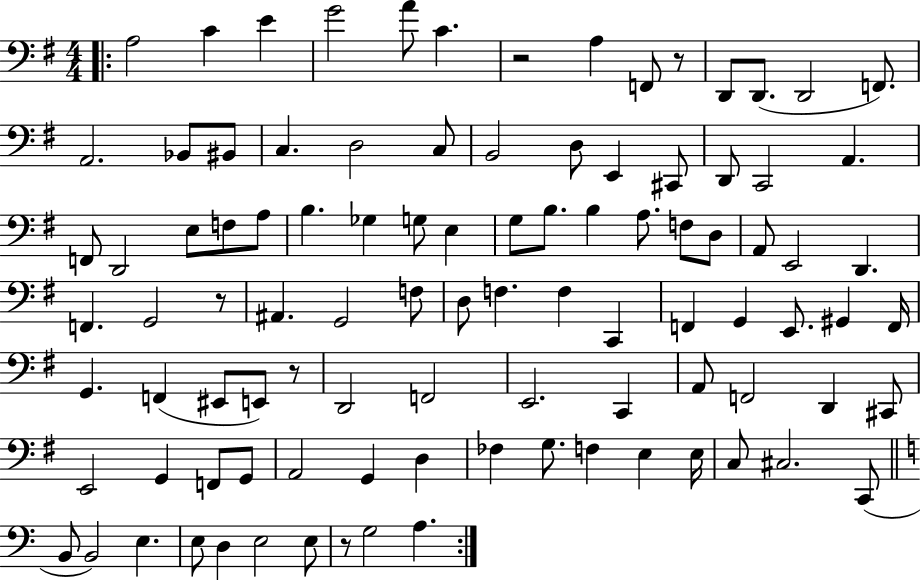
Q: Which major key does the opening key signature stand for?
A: G major